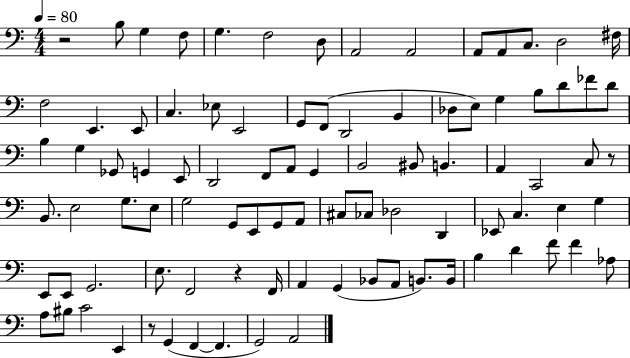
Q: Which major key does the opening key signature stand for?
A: C major